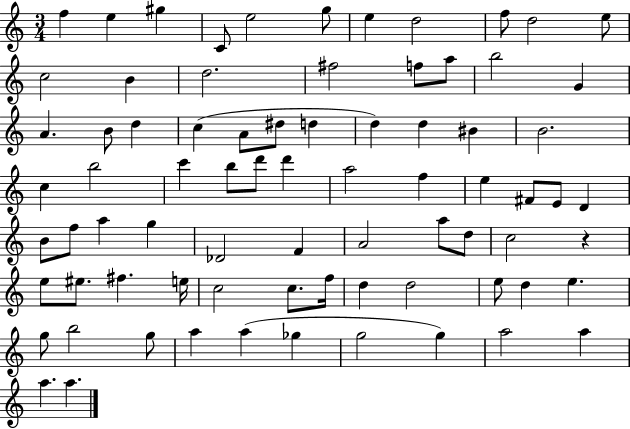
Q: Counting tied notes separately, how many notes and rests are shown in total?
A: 77